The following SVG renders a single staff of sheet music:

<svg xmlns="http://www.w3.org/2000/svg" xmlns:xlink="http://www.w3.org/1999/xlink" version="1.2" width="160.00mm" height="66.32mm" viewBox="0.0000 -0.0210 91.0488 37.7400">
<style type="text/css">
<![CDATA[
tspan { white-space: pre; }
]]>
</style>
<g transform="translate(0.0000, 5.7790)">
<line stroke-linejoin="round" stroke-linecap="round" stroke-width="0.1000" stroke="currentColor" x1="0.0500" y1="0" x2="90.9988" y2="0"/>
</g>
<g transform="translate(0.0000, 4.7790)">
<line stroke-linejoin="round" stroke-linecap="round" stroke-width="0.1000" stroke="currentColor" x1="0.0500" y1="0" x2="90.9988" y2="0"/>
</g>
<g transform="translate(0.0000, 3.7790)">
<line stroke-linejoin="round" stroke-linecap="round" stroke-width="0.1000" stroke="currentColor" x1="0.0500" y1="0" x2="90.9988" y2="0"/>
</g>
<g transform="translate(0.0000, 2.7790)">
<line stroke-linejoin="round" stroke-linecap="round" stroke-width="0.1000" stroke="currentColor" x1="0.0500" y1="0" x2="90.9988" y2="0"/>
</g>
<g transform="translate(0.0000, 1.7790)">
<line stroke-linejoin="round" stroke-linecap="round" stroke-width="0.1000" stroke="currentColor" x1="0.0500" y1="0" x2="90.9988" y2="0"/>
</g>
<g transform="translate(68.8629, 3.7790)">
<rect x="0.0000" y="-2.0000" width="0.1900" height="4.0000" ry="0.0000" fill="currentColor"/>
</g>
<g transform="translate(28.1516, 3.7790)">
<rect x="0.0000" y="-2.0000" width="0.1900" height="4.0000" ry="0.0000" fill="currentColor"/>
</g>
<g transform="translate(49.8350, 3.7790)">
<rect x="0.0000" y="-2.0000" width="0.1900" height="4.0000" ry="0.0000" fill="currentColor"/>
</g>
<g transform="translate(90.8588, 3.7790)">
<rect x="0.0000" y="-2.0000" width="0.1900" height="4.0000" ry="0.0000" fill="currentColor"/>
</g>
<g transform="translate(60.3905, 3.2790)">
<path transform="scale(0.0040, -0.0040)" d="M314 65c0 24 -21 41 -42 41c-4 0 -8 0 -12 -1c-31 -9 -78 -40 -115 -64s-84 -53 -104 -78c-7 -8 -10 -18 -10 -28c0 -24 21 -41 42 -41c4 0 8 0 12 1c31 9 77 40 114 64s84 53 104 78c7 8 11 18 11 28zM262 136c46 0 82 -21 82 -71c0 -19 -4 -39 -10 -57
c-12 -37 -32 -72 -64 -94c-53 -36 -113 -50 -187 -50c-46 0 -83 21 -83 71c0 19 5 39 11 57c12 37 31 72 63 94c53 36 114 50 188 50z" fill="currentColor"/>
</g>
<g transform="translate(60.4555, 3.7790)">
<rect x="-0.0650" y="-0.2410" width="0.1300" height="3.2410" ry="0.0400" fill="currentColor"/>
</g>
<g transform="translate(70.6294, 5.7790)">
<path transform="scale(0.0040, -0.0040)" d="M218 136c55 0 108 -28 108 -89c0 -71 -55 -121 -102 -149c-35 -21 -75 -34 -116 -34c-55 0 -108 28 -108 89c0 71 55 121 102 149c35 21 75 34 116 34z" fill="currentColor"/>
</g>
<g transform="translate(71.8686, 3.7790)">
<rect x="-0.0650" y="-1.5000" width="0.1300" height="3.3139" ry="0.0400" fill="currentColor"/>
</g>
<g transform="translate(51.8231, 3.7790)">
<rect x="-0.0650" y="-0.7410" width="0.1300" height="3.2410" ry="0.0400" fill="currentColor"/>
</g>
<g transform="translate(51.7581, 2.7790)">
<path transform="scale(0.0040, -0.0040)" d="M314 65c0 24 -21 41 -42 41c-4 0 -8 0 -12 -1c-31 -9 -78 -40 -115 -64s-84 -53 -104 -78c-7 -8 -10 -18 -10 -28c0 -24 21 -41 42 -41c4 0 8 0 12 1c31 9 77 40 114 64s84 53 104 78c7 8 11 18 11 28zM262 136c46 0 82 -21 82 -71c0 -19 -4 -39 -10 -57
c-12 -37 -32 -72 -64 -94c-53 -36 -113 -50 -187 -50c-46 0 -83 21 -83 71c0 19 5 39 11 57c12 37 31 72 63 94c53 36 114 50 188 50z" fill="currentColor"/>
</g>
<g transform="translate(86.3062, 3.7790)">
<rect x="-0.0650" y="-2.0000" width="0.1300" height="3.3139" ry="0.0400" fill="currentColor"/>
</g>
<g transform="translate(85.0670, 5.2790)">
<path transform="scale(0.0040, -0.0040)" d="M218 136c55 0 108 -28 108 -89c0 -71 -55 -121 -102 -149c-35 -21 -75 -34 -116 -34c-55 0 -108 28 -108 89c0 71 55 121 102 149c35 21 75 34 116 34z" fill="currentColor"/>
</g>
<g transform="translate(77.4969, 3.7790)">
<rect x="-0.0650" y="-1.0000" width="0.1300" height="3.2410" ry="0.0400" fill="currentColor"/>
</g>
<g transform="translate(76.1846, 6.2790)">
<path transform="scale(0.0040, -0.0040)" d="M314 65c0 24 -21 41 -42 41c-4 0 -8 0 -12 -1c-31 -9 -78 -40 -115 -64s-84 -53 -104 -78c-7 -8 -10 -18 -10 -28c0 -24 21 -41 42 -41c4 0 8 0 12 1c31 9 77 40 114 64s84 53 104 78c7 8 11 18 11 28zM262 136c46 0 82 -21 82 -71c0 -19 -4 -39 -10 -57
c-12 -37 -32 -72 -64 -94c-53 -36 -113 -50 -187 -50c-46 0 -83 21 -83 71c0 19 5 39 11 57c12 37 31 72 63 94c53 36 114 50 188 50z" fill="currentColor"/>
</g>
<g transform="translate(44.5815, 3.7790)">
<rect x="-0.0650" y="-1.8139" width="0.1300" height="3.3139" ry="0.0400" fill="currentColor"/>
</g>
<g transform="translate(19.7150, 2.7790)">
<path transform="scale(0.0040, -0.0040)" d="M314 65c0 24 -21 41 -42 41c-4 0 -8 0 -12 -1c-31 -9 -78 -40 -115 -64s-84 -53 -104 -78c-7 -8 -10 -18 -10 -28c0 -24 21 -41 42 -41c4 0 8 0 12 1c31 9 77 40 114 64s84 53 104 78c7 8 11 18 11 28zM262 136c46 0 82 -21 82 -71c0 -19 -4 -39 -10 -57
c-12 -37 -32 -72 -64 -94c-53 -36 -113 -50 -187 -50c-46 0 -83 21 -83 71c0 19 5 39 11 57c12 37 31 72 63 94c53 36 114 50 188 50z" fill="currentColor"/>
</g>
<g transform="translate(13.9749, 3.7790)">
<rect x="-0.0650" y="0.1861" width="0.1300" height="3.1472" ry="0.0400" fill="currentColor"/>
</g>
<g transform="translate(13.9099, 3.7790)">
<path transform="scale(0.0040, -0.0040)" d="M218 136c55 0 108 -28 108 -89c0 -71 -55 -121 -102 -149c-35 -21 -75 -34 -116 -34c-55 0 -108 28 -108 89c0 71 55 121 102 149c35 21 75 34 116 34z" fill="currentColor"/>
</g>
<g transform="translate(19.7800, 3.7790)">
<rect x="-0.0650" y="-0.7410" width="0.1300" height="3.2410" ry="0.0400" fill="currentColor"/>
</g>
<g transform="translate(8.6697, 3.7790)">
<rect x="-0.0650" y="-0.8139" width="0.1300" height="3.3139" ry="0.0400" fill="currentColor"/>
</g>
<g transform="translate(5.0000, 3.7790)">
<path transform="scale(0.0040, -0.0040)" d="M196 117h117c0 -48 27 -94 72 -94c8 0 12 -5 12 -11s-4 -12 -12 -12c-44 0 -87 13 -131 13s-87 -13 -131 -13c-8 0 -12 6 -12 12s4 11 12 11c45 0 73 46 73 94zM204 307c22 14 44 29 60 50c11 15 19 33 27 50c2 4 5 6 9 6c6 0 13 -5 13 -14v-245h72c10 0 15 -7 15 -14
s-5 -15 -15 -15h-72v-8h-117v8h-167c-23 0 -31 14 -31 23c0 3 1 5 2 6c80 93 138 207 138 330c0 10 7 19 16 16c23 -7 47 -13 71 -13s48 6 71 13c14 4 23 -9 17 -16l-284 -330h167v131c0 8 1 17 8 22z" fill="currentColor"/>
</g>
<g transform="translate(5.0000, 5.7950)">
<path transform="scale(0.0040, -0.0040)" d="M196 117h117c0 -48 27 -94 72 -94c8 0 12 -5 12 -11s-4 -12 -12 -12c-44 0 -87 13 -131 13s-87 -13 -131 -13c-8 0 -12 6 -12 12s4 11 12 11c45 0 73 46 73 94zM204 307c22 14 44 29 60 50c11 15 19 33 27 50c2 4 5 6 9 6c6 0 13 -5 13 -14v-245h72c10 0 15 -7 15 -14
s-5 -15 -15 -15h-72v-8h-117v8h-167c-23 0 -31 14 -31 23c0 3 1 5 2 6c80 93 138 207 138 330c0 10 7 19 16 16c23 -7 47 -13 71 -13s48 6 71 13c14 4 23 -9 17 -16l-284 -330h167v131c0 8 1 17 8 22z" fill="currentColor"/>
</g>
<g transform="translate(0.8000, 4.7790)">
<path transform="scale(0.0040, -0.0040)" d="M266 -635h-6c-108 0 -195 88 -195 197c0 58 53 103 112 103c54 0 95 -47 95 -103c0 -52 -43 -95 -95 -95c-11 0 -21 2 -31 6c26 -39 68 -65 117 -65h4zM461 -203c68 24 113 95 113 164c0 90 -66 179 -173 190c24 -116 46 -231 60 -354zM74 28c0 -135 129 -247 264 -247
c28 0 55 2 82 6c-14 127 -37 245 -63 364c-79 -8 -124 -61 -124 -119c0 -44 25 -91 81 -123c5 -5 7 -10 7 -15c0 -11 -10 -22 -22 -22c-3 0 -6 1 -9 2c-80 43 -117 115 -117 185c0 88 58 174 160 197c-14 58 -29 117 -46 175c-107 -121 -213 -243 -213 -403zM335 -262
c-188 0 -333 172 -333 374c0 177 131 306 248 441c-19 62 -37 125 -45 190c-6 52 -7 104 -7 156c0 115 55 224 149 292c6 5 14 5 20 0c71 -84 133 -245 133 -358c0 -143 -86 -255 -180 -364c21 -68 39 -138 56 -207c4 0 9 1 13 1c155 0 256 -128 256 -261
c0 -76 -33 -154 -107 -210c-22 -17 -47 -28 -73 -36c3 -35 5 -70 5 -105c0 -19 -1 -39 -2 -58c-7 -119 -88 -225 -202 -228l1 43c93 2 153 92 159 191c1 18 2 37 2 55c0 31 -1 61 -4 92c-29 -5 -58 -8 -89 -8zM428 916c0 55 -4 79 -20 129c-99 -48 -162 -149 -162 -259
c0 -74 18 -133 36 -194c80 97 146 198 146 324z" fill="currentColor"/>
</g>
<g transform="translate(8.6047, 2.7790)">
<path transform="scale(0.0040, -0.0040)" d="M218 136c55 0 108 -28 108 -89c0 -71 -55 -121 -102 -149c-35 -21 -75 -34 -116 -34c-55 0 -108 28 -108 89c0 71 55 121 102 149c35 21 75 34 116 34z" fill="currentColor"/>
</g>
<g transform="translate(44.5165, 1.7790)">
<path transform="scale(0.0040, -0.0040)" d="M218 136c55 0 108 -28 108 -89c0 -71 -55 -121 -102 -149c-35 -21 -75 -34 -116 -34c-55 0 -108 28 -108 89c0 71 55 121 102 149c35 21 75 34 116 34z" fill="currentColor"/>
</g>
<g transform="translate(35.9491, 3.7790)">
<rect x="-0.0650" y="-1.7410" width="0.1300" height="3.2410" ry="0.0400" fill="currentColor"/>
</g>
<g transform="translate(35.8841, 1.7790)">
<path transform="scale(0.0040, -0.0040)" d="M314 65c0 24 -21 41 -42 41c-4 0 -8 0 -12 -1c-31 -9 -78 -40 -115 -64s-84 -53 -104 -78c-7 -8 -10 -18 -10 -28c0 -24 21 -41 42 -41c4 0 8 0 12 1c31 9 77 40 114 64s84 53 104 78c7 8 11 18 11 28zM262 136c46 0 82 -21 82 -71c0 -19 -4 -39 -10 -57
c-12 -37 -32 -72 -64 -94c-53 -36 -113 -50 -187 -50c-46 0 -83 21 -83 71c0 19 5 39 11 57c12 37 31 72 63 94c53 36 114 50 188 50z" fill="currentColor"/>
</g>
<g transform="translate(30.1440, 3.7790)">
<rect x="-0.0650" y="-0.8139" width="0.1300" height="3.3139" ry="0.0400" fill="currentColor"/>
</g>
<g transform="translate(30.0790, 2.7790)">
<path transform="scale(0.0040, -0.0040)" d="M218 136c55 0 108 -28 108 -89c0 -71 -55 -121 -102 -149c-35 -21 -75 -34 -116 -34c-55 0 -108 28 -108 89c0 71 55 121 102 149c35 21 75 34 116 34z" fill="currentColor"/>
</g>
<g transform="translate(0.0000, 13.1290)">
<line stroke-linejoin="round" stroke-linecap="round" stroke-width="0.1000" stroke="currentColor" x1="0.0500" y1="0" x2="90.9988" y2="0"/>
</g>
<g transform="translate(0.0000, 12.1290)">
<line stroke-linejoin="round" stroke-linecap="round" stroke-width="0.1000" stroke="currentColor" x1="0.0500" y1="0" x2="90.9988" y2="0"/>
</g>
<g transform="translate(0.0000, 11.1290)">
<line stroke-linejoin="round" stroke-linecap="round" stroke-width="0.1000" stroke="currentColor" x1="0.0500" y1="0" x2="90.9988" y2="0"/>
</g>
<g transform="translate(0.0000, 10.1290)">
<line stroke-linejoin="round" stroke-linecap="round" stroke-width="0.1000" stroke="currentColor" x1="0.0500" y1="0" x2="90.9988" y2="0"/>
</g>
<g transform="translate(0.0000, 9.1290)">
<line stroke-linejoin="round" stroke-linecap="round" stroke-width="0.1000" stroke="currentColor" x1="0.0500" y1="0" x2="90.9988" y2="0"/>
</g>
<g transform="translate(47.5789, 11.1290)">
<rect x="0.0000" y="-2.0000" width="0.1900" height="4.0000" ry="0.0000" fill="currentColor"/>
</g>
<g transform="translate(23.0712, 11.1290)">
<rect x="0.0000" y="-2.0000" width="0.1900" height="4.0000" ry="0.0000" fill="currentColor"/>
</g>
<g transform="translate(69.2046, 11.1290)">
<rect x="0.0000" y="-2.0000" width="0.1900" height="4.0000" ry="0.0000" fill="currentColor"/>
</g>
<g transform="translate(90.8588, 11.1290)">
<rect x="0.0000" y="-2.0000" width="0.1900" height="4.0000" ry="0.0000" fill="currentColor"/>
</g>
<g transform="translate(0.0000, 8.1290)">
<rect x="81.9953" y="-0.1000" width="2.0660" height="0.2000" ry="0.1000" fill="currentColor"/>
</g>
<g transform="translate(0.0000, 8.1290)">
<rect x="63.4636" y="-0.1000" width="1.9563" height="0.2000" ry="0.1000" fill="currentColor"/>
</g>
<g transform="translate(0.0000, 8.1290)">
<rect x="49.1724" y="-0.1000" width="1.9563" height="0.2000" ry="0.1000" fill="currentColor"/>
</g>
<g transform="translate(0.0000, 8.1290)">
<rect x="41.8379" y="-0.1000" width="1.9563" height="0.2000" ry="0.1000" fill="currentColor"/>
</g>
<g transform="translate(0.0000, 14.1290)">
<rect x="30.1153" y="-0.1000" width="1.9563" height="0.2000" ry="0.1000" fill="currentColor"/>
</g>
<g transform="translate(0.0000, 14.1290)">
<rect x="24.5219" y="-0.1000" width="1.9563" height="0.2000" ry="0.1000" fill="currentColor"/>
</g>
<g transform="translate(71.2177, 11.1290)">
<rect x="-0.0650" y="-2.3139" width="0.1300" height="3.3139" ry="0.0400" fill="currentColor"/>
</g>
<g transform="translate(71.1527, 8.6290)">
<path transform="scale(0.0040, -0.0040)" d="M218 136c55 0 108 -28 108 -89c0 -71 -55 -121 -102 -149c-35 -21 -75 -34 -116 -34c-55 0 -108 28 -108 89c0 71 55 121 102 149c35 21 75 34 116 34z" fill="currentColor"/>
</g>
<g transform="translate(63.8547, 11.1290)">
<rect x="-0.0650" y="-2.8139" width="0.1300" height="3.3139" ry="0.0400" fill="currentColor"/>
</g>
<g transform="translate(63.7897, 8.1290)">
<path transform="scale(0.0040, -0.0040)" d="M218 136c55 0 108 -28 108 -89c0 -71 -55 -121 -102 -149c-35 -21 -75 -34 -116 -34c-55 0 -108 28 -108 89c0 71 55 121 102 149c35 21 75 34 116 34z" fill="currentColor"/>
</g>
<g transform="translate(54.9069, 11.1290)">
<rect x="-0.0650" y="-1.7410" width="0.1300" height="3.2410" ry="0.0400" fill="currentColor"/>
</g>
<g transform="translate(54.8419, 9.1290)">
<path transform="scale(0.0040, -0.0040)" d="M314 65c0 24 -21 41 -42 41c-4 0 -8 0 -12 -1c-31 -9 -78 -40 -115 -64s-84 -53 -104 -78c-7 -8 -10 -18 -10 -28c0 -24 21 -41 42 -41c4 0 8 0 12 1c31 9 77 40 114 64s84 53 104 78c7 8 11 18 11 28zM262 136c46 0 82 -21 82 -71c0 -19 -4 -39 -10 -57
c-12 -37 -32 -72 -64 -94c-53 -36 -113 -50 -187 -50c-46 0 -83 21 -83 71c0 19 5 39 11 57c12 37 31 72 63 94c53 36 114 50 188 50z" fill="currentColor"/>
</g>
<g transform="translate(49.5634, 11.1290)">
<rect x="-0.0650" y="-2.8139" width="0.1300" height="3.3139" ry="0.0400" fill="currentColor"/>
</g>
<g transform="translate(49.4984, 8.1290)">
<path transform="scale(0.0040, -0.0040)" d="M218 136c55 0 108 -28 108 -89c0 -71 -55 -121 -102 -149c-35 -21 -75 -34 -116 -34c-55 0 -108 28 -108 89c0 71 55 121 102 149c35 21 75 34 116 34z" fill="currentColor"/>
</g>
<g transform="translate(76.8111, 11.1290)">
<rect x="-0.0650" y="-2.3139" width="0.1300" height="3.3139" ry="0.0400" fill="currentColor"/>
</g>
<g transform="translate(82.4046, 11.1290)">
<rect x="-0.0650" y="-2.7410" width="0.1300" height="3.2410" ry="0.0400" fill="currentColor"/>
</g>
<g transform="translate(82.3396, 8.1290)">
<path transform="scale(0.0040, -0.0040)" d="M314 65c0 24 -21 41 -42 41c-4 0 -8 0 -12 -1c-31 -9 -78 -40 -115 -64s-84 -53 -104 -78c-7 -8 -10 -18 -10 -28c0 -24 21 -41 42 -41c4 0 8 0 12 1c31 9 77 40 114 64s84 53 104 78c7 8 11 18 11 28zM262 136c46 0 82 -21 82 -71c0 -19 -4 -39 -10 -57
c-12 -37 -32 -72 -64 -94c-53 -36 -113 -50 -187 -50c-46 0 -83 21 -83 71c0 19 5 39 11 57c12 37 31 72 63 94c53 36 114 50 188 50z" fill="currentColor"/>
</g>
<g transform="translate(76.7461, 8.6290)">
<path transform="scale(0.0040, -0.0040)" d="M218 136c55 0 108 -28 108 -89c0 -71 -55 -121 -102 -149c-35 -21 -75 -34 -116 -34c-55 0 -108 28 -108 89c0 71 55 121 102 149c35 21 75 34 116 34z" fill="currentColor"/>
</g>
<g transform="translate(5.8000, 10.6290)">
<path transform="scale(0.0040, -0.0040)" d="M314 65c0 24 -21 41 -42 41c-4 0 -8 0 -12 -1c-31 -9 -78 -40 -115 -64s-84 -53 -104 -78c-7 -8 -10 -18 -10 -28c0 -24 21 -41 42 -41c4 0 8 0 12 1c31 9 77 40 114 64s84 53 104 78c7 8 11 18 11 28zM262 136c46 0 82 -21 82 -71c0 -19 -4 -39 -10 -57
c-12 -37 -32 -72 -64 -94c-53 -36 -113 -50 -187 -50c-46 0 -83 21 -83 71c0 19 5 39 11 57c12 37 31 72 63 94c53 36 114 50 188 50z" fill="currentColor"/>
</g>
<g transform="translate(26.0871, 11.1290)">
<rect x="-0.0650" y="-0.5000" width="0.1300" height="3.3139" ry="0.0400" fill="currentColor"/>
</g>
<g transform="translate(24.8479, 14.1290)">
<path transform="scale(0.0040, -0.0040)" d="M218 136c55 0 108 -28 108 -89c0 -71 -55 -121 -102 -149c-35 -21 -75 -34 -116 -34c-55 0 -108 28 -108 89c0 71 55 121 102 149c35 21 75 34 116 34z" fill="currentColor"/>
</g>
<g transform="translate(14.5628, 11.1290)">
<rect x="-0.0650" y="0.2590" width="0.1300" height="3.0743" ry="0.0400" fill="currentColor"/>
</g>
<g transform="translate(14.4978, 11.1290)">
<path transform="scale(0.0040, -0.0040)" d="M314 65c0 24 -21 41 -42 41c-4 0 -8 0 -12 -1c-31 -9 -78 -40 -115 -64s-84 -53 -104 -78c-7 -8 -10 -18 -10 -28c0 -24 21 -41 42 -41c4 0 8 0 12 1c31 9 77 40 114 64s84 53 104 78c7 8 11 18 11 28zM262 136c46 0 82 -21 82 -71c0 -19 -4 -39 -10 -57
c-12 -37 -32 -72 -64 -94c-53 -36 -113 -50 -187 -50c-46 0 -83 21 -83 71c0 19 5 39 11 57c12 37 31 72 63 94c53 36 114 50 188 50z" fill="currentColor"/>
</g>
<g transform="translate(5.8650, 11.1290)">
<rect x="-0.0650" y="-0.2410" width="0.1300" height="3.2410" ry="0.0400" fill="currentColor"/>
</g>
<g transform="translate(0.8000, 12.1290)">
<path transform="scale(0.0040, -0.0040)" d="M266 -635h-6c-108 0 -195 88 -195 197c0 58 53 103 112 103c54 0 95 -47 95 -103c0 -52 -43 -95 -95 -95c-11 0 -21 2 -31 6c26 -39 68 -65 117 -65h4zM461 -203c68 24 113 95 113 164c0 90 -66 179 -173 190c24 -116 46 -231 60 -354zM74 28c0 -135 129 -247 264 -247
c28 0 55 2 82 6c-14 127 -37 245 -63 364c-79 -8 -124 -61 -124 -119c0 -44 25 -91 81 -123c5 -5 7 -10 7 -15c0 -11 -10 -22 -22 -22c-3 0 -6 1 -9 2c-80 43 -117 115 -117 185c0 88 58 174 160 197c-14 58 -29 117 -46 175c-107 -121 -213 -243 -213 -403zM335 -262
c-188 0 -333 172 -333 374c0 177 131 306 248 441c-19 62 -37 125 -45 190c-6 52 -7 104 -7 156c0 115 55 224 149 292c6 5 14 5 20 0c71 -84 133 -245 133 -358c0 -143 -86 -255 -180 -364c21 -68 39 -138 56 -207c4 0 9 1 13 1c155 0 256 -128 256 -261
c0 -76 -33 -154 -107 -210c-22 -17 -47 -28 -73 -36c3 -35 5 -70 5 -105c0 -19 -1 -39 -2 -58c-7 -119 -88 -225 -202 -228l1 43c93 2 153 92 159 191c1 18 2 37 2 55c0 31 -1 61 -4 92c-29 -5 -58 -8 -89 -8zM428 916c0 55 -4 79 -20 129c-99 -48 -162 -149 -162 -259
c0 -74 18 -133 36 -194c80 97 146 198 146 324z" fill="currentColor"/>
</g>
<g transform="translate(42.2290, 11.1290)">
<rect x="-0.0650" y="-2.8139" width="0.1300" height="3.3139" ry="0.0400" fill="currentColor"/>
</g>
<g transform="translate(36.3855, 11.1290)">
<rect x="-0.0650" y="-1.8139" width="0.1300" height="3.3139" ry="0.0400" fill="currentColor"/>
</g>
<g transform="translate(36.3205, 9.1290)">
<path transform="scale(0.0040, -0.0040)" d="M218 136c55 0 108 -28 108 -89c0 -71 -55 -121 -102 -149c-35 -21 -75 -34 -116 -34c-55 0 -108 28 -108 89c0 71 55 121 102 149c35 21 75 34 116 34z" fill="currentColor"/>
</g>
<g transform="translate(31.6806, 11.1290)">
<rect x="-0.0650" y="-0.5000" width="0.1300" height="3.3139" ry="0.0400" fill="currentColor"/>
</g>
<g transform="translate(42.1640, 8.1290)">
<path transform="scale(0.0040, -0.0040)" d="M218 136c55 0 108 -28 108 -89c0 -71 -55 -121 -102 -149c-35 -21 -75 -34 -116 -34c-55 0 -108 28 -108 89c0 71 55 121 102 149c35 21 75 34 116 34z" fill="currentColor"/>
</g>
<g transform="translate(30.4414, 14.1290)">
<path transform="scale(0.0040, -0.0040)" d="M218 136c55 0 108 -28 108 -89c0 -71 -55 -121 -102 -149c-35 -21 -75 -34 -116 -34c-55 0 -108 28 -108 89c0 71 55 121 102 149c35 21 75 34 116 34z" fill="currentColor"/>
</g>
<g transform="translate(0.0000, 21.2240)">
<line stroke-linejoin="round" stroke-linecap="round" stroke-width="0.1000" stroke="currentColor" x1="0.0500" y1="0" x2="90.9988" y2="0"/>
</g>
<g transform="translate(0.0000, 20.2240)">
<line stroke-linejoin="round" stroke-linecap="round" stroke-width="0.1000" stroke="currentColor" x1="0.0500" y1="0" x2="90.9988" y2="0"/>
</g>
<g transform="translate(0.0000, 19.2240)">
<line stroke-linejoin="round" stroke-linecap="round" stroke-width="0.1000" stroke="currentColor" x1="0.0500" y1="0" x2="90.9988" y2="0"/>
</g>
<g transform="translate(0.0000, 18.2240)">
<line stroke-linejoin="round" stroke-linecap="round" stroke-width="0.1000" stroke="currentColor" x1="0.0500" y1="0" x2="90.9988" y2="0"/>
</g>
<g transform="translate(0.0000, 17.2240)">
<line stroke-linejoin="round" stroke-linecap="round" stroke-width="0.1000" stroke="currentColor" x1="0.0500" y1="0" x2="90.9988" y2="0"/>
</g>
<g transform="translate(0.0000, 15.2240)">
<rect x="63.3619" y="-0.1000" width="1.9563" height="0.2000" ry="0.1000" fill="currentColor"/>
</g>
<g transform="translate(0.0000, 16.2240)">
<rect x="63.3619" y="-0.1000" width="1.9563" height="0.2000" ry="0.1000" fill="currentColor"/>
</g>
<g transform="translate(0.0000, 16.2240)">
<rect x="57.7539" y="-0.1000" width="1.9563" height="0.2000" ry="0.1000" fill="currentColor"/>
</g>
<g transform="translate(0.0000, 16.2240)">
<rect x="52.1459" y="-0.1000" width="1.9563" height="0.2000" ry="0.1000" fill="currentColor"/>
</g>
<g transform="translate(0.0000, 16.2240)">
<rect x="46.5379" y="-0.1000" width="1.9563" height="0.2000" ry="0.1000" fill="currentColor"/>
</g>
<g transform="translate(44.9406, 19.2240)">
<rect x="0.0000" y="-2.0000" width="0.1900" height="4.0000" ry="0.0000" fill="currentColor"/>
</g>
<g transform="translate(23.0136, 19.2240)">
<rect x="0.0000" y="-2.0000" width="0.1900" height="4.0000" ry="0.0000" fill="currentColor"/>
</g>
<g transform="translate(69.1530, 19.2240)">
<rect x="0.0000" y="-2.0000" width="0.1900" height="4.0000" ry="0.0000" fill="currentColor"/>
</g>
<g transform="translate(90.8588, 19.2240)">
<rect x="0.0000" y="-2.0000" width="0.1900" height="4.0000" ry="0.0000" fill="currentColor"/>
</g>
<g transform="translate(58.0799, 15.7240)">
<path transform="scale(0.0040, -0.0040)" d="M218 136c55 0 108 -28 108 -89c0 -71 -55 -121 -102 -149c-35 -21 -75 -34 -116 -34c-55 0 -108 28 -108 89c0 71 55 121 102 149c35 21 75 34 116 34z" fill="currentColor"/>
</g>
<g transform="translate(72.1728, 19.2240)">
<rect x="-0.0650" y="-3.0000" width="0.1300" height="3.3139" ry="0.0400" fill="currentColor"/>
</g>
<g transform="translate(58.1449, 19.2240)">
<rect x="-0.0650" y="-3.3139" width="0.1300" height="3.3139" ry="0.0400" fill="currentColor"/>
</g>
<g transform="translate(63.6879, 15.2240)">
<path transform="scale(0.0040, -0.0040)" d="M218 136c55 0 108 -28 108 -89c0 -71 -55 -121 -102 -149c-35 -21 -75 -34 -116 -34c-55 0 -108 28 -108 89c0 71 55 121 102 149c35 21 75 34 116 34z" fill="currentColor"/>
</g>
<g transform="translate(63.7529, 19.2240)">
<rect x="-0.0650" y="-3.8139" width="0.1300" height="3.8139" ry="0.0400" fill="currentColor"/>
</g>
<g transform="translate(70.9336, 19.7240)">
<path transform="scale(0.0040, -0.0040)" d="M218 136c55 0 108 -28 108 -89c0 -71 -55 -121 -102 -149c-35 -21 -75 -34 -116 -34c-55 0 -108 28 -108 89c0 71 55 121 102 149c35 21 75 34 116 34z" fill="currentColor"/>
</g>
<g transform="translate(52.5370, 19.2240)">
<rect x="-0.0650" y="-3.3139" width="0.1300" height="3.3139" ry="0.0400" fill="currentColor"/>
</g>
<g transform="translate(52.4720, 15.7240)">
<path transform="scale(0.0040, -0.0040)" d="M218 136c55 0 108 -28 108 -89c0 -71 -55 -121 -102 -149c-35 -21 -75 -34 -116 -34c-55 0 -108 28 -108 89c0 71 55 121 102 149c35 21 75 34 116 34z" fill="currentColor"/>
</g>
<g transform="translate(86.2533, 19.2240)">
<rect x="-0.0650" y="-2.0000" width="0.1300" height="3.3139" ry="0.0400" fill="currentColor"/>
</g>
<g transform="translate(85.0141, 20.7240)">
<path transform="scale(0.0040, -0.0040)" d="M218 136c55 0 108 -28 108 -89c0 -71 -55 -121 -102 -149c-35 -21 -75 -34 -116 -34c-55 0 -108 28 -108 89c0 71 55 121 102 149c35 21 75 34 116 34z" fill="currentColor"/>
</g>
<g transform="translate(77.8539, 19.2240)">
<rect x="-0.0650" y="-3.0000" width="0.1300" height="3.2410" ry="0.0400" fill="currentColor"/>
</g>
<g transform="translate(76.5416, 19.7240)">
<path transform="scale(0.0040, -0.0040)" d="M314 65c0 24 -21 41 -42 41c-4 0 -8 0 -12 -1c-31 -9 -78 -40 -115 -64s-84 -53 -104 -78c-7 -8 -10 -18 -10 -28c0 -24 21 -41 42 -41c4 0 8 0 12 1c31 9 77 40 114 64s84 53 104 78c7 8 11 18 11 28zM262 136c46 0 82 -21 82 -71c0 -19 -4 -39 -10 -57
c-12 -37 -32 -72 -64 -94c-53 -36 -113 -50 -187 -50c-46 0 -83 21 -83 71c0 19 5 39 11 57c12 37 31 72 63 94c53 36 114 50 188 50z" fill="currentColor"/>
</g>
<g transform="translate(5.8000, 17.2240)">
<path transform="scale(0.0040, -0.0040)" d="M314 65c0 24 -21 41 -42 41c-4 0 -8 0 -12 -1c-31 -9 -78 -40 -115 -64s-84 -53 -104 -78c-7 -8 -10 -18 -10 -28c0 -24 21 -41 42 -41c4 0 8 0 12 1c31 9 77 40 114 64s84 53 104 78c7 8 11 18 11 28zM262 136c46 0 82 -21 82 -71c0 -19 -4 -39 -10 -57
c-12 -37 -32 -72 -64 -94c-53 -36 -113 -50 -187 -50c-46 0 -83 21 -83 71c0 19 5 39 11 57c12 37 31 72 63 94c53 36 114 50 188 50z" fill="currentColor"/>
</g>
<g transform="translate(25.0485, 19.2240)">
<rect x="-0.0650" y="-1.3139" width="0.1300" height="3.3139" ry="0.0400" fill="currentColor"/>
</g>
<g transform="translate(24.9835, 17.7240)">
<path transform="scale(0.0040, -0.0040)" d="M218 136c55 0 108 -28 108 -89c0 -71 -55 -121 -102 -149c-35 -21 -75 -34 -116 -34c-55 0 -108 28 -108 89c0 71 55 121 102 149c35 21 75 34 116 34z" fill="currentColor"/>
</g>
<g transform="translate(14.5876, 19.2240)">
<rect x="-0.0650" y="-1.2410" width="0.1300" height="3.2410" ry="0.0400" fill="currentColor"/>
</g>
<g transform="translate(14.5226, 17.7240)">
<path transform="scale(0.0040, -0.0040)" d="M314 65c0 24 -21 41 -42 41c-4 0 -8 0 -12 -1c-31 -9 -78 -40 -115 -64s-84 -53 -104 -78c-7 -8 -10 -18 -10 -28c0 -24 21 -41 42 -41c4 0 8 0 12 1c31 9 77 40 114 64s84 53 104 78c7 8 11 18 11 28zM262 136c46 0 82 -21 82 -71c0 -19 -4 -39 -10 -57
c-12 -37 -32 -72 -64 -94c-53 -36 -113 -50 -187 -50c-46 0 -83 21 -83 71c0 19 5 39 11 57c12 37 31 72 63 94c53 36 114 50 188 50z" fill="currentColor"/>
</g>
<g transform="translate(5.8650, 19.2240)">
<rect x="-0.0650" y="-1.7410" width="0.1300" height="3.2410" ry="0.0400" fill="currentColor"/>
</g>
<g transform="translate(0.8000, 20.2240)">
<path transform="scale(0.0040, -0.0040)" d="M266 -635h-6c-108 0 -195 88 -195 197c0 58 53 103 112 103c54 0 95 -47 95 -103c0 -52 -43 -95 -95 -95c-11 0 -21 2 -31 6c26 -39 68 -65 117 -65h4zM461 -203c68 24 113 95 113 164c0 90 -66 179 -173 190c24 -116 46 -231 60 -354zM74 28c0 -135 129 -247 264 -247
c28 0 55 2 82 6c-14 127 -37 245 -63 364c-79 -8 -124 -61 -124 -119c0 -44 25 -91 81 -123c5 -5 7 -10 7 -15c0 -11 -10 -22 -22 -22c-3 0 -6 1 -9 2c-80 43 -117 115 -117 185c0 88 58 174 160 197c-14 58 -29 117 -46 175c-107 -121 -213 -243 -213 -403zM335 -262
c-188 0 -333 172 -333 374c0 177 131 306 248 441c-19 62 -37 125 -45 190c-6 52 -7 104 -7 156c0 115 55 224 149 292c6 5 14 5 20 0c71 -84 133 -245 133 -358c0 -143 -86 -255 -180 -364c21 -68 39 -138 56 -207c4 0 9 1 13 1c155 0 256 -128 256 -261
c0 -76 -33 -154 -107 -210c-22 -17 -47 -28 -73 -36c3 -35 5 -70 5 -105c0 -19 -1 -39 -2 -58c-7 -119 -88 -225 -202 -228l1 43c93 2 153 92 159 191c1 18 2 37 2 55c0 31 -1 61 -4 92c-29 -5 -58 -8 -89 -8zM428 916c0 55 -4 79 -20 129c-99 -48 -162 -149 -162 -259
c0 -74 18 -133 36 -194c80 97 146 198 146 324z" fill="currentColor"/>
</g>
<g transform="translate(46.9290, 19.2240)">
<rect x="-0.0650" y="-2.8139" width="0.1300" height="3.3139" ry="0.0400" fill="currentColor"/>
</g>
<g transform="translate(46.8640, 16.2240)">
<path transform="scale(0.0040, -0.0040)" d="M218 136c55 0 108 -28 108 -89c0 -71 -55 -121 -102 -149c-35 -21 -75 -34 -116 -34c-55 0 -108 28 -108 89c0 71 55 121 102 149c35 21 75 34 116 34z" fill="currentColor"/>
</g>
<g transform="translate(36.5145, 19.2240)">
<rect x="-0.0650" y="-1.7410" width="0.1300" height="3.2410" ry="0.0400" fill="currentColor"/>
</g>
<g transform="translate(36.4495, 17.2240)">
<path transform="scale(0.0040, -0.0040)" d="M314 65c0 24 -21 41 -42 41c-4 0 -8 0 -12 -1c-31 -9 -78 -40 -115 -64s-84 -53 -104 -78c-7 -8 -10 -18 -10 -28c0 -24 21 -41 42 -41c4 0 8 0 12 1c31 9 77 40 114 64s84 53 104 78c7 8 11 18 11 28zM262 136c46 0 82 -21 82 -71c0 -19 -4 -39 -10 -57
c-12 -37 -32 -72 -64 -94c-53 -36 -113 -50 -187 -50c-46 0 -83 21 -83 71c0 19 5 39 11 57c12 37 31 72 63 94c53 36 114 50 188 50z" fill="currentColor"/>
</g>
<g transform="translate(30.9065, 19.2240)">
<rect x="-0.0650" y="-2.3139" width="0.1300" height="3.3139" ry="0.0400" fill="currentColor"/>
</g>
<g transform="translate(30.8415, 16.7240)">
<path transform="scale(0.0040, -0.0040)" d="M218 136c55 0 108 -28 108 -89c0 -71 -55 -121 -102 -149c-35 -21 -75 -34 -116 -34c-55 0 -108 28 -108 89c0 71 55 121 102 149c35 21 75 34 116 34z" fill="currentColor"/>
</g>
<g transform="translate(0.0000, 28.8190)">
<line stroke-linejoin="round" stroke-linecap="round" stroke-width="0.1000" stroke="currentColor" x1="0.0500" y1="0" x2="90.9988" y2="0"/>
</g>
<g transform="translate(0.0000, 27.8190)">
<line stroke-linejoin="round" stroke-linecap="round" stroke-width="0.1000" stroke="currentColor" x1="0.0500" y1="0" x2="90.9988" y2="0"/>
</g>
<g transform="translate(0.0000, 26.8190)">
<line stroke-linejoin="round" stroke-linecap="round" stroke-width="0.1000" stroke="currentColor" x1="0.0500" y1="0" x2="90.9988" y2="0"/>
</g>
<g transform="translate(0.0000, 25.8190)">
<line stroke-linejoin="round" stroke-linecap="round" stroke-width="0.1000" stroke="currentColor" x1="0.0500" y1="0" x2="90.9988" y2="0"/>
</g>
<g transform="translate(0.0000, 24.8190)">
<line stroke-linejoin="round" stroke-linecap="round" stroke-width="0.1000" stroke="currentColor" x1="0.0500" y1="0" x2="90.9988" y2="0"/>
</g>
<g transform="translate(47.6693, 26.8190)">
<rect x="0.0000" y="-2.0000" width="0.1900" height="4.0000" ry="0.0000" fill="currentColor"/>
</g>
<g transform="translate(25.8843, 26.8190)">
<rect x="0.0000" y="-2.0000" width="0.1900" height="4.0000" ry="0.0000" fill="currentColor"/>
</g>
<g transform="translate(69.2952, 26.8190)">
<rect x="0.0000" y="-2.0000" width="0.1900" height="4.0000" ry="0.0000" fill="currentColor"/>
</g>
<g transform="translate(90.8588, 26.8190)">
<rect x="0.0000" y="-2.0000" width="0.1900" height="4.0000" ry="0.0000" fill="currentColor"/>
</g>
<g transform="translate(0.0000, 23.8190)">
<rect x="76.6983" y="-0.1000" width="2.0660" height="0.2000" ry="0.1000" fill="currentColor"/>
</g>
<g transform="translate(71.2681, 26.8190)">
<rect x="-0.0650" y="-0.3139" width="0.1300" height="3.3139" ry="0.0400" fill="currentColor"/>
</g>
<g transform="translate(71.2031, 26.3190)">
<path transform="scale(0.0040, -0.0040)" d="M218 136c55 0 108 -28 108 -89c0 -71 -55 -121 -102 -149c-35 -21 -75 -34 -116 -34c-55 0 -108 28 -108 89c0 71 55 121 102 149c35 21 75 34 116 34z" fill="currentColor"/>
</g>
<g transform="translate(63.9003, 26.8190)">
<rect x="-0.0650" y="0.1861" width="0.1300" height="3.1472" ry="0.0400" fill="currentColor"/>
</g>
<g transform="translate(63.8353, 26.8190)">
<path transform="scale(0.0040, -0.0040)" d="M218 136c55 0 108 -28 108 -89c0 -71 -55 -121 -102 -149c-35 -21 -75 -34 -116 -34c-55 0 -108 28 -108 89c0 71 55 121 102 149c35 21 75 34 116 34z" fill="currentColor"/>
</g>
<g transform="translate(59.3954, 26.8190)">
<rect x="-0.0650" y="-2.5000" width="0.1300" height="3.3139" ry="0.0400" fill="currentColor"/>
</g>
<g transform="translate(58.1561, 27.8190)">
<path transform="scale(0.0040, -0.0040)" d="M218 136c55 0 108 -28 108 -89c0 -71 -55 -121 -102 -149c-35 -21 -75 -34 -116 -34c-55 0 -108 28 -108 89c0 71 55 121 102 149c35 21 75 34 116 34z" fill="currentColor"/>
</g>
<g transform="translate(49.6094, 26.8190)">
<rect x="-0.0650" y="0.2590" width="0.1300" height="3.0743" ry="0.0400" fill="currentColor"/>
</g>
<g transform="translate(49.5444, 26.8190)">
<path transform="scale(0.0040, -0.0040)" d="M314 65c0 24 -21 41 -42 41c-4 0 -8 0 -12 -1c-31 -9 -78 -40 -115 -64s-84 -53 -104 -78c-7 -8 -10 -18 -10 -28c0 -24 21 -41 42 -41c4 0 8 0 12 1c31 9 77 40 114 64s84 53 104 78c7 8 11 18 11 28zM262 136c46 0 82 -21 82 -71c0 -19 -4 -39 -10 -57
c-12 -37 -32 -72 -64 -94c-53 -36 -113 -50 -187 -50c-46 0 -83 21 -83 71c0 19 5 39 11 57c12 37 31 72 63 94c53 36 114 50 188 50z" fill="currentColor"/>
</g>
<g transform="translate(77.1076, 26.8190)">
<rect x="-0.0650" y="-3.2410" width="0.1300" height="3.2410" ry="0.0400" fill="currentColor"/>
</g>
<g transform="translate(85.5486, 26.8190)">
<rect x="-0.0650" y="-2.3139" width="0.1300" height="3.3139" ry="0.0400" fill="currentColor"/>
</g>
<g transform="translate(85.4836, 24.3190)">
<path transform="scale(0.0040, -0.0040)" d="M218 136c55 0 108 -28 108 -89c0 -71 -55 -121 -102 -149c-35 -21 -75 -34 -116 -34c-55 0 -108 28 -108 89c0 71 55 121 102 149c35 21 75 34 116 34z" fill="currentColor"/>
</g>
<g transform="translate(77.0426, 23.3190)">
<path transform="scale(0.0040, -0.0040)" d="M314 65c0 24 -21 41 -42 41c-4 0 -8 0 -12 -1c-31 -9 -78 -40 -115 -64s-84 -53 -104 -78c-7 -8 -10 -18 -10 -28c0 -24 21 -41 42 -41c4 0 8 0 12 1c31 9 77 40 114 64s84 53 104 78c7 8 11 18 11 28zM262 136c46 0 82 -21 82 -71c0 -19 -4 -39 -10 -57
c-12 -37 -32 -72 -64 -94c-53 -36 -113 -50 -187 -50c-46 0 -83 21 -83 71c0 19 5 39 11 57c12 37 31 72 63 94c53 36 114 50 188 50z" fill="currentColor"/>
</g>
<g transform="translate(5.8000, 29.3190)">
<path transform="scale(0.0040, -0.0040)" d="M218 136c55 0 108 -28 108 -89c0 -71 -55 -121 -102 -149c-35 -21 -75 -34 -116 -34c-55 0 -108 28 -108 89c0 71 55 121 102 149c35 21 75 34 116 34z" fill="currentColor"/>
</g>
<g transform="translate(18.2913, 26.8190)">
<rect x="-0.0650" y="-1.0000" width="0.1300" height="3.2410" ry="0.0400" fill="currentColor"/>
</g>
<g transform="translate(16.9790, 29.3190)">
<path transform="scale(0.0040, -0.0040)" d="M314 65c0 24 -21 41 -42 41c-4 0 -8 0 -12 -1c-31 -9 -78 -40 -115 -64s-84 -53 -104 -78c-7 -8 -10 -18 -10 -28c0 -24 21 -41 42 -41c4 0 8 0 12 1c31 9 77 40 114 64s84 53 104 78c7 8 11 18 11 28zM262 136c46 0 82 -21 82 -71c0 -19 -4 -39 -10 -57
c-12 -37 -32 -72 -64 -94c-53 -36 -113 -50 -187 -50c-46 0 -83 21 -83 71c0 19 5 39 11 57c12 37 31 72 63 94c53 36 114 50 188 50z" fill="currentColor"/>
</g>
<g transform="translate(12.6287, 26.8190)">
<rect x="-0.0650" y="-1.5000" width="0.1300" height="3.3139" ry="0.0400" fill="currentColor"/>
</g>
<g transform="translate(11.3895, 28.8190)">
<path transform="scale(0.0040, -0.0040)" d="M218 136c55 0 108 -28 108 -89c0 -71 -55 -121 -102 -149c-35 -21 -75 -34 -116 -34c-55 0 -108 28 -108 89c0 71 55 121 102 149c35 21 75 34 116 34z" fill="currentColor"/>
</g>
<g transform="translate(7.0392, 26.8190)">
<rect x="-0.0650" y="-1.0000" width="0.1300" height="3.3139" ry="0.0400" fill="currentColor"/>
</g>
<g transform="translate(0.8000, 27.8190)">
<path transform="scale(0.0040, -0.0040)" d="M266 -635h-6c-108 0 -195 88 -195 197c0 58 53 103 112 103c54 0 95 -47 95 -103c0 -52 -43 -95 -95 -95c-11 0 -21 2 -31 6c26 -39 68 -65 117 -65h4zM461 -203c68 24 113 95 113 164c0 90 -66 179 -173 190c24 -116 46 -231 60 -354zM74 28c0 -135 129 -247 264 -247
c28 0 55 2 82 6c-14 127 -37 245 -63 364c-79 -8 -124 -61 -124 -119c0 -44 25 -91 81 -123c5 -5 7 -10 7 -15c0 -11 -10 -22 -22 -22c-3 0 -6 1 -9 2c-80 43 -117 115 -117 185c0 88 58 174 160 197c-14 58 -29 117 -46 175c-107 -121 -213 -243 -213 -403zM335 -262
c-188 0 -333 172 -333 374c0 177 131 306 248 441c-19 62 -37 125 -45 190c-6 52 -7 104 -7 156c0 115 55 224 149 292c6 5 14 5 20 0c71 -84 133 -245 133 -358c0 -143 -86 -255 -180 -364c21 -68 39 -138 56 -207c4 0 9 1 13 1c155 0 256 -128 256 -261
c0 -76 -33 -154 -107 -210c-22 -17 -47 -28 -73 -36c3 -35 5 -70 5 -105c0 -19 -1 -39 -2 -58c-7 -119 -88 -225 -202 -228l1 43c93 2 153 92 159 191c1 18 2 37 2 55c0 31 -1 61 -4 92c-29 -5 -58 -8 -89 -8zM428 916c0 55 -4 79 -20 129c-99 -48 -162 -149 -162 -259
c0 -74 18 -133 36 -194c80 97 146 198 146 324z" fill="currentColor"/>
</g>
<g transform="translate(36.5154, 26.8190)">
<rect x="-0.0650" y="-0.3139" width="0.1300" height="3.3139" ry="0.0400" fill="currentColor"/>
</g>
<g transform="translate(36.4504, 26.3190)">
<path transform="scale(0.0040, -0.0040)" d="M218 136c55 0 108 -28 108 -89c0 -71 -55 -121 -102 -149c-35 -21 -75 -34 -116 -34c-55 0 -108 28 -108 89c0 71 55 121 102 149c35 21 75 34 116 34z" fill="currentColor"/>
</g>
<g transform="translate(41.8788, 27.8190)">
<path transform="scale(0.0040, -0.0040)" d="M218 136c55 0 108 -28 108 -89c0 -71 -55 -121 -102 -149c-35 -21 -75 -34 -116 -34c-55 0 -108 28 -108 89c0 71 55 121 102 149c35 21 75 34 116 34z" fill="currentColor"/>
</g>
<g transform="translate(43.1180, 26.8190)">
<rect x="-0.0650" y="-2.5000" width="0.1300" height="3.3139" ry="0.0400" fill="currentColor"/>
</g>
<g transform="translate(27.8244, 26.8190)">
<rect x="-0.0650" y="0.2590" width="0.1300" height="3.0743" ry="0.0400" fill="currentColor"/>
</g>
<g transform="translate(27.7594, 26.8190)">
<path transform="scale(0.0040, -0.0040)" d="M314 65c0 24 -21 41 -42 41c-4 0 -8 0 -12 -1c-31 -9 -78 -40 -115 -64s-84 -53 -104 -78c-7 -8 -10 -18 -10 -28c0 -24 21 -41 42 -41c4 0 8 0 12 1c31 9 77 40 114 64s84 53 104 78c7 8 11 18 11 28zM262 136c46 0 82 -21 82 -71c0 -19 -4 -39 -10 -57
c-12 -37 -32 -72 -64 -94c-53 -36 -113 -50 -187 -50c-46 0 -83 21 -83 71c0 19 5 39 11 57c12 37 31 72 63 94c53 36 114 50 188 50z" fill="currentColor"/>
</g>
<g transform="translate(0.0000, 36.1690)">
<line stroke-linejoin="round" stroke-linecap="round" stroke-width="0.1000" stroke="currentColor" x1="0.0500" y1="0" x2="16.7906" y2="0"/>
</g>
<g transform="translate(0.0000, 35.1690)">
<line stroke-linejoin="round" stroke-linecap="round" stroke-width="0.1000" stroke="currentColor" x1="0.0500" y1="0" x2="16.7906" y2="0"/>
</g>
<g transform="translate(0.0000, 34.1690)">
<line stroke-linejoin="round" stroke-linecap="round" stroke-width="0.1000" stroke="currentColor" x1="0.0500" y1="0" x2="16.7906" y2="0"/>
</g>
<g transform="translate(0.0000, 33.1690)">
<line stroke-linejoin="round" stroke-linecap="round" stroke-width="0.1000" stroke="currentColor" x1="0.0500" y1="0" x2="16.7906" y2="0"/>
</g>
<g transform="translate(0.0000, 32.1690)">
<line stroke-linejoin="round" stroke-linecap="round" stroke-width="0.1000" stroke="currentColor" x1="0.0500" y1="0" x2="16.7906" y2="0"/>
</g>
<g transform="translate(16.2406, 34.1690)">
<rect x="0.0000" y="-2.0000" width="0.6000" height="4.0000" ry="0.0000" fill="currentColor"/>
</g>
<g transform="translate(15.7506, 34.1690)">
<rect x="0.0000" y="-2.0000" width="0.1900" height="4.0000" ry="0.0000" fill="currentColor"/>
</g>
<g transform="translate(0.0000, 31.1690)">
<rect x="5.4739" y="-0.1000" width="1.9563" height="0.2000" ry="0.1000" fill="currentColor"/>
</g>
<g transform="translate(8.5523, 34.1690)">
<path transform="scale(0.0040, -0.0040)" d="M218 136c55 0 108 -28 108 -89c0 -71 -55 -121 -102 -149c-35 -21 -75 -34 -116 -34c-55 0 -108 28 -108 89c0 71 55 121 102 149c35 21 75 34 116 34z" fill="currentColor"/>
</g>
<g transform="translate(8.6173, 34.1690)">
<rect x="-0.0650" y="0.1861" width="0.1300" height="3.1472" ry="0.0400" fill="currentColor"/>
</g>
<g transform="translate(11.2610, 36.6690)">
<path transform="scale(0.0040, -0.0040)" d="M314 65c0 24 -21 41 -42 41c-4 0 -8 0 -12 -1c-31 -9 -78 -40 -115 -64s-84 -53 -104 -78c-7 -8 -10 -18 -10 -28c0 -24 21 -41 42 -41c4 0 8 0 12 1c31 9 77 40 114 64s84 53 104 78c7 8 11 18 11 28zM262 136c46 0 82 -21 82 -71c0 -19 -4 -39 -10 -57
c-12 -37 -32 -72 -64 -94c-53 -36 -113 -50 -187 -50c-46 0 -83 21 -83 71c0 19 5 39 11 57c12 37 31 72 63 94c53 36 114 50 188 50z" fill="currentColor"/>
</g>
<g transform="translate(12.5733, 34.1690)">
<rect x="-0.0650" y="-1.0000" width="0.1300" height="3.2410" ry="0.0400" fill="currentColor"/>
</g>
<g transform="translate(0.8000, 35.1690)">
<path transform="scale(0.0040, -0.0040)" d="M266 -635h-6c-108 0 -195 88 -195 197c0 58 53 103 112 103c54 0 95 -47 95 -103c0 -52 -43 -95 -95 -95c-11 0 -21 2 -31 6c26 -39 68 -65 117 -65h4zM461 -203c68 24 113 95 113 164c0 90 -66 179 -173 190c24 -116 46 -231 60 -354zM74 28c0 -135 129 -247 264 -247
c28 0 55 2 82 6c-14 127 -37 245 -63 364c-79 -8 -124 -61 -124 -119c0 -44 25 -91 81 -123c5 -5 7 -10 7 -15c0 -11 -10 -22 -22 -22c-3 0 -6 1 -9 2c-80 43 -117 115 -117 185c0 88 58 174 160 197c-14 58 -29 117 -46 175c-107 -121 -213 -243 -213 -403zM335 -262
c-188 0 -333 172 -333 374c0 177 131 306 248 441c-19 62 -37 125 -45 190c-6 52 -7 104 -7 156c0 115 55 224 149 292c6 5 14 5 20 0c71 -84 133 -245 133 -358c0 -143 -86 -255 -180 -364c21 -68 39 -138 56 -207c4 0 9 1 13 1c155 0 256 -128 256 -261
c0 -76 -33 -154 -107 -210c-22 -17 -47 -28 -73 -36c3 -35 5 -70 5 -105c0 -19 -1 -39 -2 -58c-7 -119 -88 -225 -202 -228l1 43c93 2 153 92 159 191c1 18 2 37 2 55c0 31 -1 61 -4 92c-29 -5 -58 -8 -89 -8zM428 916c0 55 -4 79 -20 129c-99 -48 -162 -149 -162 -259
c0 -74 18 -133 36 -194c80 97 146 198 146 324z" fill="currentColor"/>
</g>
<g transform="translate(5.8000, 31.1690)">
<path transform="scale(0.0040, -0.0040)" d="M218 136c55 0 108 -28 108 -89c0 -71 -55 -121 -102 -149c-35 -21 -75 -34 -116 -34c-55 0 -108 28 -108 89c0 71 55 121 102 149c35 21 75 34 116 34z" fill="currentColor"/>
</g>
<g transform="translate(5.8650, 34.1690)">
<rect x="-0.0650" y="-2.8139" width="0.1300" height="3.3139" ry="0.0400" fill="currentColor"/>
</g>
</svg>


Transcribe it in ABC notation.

X:1
T:
M:4/4
L:1/8
K:C
d2 B2 d4 | d2 f4 f2 | d4 c4 | E2 D4 F2 |
c4 B4 | C2 C2 f2 a2 | a2 f4 a2 | g2 g2 a4 |
f4 e4 | e2 g2 f4 | a2 b2 b2 c'2 | A2 A4 F2 |
D2 E2 D4 | B4 c2 G2 | B4 G2 B2 | c2 b4 g2 |
a2 B2 D4 |]